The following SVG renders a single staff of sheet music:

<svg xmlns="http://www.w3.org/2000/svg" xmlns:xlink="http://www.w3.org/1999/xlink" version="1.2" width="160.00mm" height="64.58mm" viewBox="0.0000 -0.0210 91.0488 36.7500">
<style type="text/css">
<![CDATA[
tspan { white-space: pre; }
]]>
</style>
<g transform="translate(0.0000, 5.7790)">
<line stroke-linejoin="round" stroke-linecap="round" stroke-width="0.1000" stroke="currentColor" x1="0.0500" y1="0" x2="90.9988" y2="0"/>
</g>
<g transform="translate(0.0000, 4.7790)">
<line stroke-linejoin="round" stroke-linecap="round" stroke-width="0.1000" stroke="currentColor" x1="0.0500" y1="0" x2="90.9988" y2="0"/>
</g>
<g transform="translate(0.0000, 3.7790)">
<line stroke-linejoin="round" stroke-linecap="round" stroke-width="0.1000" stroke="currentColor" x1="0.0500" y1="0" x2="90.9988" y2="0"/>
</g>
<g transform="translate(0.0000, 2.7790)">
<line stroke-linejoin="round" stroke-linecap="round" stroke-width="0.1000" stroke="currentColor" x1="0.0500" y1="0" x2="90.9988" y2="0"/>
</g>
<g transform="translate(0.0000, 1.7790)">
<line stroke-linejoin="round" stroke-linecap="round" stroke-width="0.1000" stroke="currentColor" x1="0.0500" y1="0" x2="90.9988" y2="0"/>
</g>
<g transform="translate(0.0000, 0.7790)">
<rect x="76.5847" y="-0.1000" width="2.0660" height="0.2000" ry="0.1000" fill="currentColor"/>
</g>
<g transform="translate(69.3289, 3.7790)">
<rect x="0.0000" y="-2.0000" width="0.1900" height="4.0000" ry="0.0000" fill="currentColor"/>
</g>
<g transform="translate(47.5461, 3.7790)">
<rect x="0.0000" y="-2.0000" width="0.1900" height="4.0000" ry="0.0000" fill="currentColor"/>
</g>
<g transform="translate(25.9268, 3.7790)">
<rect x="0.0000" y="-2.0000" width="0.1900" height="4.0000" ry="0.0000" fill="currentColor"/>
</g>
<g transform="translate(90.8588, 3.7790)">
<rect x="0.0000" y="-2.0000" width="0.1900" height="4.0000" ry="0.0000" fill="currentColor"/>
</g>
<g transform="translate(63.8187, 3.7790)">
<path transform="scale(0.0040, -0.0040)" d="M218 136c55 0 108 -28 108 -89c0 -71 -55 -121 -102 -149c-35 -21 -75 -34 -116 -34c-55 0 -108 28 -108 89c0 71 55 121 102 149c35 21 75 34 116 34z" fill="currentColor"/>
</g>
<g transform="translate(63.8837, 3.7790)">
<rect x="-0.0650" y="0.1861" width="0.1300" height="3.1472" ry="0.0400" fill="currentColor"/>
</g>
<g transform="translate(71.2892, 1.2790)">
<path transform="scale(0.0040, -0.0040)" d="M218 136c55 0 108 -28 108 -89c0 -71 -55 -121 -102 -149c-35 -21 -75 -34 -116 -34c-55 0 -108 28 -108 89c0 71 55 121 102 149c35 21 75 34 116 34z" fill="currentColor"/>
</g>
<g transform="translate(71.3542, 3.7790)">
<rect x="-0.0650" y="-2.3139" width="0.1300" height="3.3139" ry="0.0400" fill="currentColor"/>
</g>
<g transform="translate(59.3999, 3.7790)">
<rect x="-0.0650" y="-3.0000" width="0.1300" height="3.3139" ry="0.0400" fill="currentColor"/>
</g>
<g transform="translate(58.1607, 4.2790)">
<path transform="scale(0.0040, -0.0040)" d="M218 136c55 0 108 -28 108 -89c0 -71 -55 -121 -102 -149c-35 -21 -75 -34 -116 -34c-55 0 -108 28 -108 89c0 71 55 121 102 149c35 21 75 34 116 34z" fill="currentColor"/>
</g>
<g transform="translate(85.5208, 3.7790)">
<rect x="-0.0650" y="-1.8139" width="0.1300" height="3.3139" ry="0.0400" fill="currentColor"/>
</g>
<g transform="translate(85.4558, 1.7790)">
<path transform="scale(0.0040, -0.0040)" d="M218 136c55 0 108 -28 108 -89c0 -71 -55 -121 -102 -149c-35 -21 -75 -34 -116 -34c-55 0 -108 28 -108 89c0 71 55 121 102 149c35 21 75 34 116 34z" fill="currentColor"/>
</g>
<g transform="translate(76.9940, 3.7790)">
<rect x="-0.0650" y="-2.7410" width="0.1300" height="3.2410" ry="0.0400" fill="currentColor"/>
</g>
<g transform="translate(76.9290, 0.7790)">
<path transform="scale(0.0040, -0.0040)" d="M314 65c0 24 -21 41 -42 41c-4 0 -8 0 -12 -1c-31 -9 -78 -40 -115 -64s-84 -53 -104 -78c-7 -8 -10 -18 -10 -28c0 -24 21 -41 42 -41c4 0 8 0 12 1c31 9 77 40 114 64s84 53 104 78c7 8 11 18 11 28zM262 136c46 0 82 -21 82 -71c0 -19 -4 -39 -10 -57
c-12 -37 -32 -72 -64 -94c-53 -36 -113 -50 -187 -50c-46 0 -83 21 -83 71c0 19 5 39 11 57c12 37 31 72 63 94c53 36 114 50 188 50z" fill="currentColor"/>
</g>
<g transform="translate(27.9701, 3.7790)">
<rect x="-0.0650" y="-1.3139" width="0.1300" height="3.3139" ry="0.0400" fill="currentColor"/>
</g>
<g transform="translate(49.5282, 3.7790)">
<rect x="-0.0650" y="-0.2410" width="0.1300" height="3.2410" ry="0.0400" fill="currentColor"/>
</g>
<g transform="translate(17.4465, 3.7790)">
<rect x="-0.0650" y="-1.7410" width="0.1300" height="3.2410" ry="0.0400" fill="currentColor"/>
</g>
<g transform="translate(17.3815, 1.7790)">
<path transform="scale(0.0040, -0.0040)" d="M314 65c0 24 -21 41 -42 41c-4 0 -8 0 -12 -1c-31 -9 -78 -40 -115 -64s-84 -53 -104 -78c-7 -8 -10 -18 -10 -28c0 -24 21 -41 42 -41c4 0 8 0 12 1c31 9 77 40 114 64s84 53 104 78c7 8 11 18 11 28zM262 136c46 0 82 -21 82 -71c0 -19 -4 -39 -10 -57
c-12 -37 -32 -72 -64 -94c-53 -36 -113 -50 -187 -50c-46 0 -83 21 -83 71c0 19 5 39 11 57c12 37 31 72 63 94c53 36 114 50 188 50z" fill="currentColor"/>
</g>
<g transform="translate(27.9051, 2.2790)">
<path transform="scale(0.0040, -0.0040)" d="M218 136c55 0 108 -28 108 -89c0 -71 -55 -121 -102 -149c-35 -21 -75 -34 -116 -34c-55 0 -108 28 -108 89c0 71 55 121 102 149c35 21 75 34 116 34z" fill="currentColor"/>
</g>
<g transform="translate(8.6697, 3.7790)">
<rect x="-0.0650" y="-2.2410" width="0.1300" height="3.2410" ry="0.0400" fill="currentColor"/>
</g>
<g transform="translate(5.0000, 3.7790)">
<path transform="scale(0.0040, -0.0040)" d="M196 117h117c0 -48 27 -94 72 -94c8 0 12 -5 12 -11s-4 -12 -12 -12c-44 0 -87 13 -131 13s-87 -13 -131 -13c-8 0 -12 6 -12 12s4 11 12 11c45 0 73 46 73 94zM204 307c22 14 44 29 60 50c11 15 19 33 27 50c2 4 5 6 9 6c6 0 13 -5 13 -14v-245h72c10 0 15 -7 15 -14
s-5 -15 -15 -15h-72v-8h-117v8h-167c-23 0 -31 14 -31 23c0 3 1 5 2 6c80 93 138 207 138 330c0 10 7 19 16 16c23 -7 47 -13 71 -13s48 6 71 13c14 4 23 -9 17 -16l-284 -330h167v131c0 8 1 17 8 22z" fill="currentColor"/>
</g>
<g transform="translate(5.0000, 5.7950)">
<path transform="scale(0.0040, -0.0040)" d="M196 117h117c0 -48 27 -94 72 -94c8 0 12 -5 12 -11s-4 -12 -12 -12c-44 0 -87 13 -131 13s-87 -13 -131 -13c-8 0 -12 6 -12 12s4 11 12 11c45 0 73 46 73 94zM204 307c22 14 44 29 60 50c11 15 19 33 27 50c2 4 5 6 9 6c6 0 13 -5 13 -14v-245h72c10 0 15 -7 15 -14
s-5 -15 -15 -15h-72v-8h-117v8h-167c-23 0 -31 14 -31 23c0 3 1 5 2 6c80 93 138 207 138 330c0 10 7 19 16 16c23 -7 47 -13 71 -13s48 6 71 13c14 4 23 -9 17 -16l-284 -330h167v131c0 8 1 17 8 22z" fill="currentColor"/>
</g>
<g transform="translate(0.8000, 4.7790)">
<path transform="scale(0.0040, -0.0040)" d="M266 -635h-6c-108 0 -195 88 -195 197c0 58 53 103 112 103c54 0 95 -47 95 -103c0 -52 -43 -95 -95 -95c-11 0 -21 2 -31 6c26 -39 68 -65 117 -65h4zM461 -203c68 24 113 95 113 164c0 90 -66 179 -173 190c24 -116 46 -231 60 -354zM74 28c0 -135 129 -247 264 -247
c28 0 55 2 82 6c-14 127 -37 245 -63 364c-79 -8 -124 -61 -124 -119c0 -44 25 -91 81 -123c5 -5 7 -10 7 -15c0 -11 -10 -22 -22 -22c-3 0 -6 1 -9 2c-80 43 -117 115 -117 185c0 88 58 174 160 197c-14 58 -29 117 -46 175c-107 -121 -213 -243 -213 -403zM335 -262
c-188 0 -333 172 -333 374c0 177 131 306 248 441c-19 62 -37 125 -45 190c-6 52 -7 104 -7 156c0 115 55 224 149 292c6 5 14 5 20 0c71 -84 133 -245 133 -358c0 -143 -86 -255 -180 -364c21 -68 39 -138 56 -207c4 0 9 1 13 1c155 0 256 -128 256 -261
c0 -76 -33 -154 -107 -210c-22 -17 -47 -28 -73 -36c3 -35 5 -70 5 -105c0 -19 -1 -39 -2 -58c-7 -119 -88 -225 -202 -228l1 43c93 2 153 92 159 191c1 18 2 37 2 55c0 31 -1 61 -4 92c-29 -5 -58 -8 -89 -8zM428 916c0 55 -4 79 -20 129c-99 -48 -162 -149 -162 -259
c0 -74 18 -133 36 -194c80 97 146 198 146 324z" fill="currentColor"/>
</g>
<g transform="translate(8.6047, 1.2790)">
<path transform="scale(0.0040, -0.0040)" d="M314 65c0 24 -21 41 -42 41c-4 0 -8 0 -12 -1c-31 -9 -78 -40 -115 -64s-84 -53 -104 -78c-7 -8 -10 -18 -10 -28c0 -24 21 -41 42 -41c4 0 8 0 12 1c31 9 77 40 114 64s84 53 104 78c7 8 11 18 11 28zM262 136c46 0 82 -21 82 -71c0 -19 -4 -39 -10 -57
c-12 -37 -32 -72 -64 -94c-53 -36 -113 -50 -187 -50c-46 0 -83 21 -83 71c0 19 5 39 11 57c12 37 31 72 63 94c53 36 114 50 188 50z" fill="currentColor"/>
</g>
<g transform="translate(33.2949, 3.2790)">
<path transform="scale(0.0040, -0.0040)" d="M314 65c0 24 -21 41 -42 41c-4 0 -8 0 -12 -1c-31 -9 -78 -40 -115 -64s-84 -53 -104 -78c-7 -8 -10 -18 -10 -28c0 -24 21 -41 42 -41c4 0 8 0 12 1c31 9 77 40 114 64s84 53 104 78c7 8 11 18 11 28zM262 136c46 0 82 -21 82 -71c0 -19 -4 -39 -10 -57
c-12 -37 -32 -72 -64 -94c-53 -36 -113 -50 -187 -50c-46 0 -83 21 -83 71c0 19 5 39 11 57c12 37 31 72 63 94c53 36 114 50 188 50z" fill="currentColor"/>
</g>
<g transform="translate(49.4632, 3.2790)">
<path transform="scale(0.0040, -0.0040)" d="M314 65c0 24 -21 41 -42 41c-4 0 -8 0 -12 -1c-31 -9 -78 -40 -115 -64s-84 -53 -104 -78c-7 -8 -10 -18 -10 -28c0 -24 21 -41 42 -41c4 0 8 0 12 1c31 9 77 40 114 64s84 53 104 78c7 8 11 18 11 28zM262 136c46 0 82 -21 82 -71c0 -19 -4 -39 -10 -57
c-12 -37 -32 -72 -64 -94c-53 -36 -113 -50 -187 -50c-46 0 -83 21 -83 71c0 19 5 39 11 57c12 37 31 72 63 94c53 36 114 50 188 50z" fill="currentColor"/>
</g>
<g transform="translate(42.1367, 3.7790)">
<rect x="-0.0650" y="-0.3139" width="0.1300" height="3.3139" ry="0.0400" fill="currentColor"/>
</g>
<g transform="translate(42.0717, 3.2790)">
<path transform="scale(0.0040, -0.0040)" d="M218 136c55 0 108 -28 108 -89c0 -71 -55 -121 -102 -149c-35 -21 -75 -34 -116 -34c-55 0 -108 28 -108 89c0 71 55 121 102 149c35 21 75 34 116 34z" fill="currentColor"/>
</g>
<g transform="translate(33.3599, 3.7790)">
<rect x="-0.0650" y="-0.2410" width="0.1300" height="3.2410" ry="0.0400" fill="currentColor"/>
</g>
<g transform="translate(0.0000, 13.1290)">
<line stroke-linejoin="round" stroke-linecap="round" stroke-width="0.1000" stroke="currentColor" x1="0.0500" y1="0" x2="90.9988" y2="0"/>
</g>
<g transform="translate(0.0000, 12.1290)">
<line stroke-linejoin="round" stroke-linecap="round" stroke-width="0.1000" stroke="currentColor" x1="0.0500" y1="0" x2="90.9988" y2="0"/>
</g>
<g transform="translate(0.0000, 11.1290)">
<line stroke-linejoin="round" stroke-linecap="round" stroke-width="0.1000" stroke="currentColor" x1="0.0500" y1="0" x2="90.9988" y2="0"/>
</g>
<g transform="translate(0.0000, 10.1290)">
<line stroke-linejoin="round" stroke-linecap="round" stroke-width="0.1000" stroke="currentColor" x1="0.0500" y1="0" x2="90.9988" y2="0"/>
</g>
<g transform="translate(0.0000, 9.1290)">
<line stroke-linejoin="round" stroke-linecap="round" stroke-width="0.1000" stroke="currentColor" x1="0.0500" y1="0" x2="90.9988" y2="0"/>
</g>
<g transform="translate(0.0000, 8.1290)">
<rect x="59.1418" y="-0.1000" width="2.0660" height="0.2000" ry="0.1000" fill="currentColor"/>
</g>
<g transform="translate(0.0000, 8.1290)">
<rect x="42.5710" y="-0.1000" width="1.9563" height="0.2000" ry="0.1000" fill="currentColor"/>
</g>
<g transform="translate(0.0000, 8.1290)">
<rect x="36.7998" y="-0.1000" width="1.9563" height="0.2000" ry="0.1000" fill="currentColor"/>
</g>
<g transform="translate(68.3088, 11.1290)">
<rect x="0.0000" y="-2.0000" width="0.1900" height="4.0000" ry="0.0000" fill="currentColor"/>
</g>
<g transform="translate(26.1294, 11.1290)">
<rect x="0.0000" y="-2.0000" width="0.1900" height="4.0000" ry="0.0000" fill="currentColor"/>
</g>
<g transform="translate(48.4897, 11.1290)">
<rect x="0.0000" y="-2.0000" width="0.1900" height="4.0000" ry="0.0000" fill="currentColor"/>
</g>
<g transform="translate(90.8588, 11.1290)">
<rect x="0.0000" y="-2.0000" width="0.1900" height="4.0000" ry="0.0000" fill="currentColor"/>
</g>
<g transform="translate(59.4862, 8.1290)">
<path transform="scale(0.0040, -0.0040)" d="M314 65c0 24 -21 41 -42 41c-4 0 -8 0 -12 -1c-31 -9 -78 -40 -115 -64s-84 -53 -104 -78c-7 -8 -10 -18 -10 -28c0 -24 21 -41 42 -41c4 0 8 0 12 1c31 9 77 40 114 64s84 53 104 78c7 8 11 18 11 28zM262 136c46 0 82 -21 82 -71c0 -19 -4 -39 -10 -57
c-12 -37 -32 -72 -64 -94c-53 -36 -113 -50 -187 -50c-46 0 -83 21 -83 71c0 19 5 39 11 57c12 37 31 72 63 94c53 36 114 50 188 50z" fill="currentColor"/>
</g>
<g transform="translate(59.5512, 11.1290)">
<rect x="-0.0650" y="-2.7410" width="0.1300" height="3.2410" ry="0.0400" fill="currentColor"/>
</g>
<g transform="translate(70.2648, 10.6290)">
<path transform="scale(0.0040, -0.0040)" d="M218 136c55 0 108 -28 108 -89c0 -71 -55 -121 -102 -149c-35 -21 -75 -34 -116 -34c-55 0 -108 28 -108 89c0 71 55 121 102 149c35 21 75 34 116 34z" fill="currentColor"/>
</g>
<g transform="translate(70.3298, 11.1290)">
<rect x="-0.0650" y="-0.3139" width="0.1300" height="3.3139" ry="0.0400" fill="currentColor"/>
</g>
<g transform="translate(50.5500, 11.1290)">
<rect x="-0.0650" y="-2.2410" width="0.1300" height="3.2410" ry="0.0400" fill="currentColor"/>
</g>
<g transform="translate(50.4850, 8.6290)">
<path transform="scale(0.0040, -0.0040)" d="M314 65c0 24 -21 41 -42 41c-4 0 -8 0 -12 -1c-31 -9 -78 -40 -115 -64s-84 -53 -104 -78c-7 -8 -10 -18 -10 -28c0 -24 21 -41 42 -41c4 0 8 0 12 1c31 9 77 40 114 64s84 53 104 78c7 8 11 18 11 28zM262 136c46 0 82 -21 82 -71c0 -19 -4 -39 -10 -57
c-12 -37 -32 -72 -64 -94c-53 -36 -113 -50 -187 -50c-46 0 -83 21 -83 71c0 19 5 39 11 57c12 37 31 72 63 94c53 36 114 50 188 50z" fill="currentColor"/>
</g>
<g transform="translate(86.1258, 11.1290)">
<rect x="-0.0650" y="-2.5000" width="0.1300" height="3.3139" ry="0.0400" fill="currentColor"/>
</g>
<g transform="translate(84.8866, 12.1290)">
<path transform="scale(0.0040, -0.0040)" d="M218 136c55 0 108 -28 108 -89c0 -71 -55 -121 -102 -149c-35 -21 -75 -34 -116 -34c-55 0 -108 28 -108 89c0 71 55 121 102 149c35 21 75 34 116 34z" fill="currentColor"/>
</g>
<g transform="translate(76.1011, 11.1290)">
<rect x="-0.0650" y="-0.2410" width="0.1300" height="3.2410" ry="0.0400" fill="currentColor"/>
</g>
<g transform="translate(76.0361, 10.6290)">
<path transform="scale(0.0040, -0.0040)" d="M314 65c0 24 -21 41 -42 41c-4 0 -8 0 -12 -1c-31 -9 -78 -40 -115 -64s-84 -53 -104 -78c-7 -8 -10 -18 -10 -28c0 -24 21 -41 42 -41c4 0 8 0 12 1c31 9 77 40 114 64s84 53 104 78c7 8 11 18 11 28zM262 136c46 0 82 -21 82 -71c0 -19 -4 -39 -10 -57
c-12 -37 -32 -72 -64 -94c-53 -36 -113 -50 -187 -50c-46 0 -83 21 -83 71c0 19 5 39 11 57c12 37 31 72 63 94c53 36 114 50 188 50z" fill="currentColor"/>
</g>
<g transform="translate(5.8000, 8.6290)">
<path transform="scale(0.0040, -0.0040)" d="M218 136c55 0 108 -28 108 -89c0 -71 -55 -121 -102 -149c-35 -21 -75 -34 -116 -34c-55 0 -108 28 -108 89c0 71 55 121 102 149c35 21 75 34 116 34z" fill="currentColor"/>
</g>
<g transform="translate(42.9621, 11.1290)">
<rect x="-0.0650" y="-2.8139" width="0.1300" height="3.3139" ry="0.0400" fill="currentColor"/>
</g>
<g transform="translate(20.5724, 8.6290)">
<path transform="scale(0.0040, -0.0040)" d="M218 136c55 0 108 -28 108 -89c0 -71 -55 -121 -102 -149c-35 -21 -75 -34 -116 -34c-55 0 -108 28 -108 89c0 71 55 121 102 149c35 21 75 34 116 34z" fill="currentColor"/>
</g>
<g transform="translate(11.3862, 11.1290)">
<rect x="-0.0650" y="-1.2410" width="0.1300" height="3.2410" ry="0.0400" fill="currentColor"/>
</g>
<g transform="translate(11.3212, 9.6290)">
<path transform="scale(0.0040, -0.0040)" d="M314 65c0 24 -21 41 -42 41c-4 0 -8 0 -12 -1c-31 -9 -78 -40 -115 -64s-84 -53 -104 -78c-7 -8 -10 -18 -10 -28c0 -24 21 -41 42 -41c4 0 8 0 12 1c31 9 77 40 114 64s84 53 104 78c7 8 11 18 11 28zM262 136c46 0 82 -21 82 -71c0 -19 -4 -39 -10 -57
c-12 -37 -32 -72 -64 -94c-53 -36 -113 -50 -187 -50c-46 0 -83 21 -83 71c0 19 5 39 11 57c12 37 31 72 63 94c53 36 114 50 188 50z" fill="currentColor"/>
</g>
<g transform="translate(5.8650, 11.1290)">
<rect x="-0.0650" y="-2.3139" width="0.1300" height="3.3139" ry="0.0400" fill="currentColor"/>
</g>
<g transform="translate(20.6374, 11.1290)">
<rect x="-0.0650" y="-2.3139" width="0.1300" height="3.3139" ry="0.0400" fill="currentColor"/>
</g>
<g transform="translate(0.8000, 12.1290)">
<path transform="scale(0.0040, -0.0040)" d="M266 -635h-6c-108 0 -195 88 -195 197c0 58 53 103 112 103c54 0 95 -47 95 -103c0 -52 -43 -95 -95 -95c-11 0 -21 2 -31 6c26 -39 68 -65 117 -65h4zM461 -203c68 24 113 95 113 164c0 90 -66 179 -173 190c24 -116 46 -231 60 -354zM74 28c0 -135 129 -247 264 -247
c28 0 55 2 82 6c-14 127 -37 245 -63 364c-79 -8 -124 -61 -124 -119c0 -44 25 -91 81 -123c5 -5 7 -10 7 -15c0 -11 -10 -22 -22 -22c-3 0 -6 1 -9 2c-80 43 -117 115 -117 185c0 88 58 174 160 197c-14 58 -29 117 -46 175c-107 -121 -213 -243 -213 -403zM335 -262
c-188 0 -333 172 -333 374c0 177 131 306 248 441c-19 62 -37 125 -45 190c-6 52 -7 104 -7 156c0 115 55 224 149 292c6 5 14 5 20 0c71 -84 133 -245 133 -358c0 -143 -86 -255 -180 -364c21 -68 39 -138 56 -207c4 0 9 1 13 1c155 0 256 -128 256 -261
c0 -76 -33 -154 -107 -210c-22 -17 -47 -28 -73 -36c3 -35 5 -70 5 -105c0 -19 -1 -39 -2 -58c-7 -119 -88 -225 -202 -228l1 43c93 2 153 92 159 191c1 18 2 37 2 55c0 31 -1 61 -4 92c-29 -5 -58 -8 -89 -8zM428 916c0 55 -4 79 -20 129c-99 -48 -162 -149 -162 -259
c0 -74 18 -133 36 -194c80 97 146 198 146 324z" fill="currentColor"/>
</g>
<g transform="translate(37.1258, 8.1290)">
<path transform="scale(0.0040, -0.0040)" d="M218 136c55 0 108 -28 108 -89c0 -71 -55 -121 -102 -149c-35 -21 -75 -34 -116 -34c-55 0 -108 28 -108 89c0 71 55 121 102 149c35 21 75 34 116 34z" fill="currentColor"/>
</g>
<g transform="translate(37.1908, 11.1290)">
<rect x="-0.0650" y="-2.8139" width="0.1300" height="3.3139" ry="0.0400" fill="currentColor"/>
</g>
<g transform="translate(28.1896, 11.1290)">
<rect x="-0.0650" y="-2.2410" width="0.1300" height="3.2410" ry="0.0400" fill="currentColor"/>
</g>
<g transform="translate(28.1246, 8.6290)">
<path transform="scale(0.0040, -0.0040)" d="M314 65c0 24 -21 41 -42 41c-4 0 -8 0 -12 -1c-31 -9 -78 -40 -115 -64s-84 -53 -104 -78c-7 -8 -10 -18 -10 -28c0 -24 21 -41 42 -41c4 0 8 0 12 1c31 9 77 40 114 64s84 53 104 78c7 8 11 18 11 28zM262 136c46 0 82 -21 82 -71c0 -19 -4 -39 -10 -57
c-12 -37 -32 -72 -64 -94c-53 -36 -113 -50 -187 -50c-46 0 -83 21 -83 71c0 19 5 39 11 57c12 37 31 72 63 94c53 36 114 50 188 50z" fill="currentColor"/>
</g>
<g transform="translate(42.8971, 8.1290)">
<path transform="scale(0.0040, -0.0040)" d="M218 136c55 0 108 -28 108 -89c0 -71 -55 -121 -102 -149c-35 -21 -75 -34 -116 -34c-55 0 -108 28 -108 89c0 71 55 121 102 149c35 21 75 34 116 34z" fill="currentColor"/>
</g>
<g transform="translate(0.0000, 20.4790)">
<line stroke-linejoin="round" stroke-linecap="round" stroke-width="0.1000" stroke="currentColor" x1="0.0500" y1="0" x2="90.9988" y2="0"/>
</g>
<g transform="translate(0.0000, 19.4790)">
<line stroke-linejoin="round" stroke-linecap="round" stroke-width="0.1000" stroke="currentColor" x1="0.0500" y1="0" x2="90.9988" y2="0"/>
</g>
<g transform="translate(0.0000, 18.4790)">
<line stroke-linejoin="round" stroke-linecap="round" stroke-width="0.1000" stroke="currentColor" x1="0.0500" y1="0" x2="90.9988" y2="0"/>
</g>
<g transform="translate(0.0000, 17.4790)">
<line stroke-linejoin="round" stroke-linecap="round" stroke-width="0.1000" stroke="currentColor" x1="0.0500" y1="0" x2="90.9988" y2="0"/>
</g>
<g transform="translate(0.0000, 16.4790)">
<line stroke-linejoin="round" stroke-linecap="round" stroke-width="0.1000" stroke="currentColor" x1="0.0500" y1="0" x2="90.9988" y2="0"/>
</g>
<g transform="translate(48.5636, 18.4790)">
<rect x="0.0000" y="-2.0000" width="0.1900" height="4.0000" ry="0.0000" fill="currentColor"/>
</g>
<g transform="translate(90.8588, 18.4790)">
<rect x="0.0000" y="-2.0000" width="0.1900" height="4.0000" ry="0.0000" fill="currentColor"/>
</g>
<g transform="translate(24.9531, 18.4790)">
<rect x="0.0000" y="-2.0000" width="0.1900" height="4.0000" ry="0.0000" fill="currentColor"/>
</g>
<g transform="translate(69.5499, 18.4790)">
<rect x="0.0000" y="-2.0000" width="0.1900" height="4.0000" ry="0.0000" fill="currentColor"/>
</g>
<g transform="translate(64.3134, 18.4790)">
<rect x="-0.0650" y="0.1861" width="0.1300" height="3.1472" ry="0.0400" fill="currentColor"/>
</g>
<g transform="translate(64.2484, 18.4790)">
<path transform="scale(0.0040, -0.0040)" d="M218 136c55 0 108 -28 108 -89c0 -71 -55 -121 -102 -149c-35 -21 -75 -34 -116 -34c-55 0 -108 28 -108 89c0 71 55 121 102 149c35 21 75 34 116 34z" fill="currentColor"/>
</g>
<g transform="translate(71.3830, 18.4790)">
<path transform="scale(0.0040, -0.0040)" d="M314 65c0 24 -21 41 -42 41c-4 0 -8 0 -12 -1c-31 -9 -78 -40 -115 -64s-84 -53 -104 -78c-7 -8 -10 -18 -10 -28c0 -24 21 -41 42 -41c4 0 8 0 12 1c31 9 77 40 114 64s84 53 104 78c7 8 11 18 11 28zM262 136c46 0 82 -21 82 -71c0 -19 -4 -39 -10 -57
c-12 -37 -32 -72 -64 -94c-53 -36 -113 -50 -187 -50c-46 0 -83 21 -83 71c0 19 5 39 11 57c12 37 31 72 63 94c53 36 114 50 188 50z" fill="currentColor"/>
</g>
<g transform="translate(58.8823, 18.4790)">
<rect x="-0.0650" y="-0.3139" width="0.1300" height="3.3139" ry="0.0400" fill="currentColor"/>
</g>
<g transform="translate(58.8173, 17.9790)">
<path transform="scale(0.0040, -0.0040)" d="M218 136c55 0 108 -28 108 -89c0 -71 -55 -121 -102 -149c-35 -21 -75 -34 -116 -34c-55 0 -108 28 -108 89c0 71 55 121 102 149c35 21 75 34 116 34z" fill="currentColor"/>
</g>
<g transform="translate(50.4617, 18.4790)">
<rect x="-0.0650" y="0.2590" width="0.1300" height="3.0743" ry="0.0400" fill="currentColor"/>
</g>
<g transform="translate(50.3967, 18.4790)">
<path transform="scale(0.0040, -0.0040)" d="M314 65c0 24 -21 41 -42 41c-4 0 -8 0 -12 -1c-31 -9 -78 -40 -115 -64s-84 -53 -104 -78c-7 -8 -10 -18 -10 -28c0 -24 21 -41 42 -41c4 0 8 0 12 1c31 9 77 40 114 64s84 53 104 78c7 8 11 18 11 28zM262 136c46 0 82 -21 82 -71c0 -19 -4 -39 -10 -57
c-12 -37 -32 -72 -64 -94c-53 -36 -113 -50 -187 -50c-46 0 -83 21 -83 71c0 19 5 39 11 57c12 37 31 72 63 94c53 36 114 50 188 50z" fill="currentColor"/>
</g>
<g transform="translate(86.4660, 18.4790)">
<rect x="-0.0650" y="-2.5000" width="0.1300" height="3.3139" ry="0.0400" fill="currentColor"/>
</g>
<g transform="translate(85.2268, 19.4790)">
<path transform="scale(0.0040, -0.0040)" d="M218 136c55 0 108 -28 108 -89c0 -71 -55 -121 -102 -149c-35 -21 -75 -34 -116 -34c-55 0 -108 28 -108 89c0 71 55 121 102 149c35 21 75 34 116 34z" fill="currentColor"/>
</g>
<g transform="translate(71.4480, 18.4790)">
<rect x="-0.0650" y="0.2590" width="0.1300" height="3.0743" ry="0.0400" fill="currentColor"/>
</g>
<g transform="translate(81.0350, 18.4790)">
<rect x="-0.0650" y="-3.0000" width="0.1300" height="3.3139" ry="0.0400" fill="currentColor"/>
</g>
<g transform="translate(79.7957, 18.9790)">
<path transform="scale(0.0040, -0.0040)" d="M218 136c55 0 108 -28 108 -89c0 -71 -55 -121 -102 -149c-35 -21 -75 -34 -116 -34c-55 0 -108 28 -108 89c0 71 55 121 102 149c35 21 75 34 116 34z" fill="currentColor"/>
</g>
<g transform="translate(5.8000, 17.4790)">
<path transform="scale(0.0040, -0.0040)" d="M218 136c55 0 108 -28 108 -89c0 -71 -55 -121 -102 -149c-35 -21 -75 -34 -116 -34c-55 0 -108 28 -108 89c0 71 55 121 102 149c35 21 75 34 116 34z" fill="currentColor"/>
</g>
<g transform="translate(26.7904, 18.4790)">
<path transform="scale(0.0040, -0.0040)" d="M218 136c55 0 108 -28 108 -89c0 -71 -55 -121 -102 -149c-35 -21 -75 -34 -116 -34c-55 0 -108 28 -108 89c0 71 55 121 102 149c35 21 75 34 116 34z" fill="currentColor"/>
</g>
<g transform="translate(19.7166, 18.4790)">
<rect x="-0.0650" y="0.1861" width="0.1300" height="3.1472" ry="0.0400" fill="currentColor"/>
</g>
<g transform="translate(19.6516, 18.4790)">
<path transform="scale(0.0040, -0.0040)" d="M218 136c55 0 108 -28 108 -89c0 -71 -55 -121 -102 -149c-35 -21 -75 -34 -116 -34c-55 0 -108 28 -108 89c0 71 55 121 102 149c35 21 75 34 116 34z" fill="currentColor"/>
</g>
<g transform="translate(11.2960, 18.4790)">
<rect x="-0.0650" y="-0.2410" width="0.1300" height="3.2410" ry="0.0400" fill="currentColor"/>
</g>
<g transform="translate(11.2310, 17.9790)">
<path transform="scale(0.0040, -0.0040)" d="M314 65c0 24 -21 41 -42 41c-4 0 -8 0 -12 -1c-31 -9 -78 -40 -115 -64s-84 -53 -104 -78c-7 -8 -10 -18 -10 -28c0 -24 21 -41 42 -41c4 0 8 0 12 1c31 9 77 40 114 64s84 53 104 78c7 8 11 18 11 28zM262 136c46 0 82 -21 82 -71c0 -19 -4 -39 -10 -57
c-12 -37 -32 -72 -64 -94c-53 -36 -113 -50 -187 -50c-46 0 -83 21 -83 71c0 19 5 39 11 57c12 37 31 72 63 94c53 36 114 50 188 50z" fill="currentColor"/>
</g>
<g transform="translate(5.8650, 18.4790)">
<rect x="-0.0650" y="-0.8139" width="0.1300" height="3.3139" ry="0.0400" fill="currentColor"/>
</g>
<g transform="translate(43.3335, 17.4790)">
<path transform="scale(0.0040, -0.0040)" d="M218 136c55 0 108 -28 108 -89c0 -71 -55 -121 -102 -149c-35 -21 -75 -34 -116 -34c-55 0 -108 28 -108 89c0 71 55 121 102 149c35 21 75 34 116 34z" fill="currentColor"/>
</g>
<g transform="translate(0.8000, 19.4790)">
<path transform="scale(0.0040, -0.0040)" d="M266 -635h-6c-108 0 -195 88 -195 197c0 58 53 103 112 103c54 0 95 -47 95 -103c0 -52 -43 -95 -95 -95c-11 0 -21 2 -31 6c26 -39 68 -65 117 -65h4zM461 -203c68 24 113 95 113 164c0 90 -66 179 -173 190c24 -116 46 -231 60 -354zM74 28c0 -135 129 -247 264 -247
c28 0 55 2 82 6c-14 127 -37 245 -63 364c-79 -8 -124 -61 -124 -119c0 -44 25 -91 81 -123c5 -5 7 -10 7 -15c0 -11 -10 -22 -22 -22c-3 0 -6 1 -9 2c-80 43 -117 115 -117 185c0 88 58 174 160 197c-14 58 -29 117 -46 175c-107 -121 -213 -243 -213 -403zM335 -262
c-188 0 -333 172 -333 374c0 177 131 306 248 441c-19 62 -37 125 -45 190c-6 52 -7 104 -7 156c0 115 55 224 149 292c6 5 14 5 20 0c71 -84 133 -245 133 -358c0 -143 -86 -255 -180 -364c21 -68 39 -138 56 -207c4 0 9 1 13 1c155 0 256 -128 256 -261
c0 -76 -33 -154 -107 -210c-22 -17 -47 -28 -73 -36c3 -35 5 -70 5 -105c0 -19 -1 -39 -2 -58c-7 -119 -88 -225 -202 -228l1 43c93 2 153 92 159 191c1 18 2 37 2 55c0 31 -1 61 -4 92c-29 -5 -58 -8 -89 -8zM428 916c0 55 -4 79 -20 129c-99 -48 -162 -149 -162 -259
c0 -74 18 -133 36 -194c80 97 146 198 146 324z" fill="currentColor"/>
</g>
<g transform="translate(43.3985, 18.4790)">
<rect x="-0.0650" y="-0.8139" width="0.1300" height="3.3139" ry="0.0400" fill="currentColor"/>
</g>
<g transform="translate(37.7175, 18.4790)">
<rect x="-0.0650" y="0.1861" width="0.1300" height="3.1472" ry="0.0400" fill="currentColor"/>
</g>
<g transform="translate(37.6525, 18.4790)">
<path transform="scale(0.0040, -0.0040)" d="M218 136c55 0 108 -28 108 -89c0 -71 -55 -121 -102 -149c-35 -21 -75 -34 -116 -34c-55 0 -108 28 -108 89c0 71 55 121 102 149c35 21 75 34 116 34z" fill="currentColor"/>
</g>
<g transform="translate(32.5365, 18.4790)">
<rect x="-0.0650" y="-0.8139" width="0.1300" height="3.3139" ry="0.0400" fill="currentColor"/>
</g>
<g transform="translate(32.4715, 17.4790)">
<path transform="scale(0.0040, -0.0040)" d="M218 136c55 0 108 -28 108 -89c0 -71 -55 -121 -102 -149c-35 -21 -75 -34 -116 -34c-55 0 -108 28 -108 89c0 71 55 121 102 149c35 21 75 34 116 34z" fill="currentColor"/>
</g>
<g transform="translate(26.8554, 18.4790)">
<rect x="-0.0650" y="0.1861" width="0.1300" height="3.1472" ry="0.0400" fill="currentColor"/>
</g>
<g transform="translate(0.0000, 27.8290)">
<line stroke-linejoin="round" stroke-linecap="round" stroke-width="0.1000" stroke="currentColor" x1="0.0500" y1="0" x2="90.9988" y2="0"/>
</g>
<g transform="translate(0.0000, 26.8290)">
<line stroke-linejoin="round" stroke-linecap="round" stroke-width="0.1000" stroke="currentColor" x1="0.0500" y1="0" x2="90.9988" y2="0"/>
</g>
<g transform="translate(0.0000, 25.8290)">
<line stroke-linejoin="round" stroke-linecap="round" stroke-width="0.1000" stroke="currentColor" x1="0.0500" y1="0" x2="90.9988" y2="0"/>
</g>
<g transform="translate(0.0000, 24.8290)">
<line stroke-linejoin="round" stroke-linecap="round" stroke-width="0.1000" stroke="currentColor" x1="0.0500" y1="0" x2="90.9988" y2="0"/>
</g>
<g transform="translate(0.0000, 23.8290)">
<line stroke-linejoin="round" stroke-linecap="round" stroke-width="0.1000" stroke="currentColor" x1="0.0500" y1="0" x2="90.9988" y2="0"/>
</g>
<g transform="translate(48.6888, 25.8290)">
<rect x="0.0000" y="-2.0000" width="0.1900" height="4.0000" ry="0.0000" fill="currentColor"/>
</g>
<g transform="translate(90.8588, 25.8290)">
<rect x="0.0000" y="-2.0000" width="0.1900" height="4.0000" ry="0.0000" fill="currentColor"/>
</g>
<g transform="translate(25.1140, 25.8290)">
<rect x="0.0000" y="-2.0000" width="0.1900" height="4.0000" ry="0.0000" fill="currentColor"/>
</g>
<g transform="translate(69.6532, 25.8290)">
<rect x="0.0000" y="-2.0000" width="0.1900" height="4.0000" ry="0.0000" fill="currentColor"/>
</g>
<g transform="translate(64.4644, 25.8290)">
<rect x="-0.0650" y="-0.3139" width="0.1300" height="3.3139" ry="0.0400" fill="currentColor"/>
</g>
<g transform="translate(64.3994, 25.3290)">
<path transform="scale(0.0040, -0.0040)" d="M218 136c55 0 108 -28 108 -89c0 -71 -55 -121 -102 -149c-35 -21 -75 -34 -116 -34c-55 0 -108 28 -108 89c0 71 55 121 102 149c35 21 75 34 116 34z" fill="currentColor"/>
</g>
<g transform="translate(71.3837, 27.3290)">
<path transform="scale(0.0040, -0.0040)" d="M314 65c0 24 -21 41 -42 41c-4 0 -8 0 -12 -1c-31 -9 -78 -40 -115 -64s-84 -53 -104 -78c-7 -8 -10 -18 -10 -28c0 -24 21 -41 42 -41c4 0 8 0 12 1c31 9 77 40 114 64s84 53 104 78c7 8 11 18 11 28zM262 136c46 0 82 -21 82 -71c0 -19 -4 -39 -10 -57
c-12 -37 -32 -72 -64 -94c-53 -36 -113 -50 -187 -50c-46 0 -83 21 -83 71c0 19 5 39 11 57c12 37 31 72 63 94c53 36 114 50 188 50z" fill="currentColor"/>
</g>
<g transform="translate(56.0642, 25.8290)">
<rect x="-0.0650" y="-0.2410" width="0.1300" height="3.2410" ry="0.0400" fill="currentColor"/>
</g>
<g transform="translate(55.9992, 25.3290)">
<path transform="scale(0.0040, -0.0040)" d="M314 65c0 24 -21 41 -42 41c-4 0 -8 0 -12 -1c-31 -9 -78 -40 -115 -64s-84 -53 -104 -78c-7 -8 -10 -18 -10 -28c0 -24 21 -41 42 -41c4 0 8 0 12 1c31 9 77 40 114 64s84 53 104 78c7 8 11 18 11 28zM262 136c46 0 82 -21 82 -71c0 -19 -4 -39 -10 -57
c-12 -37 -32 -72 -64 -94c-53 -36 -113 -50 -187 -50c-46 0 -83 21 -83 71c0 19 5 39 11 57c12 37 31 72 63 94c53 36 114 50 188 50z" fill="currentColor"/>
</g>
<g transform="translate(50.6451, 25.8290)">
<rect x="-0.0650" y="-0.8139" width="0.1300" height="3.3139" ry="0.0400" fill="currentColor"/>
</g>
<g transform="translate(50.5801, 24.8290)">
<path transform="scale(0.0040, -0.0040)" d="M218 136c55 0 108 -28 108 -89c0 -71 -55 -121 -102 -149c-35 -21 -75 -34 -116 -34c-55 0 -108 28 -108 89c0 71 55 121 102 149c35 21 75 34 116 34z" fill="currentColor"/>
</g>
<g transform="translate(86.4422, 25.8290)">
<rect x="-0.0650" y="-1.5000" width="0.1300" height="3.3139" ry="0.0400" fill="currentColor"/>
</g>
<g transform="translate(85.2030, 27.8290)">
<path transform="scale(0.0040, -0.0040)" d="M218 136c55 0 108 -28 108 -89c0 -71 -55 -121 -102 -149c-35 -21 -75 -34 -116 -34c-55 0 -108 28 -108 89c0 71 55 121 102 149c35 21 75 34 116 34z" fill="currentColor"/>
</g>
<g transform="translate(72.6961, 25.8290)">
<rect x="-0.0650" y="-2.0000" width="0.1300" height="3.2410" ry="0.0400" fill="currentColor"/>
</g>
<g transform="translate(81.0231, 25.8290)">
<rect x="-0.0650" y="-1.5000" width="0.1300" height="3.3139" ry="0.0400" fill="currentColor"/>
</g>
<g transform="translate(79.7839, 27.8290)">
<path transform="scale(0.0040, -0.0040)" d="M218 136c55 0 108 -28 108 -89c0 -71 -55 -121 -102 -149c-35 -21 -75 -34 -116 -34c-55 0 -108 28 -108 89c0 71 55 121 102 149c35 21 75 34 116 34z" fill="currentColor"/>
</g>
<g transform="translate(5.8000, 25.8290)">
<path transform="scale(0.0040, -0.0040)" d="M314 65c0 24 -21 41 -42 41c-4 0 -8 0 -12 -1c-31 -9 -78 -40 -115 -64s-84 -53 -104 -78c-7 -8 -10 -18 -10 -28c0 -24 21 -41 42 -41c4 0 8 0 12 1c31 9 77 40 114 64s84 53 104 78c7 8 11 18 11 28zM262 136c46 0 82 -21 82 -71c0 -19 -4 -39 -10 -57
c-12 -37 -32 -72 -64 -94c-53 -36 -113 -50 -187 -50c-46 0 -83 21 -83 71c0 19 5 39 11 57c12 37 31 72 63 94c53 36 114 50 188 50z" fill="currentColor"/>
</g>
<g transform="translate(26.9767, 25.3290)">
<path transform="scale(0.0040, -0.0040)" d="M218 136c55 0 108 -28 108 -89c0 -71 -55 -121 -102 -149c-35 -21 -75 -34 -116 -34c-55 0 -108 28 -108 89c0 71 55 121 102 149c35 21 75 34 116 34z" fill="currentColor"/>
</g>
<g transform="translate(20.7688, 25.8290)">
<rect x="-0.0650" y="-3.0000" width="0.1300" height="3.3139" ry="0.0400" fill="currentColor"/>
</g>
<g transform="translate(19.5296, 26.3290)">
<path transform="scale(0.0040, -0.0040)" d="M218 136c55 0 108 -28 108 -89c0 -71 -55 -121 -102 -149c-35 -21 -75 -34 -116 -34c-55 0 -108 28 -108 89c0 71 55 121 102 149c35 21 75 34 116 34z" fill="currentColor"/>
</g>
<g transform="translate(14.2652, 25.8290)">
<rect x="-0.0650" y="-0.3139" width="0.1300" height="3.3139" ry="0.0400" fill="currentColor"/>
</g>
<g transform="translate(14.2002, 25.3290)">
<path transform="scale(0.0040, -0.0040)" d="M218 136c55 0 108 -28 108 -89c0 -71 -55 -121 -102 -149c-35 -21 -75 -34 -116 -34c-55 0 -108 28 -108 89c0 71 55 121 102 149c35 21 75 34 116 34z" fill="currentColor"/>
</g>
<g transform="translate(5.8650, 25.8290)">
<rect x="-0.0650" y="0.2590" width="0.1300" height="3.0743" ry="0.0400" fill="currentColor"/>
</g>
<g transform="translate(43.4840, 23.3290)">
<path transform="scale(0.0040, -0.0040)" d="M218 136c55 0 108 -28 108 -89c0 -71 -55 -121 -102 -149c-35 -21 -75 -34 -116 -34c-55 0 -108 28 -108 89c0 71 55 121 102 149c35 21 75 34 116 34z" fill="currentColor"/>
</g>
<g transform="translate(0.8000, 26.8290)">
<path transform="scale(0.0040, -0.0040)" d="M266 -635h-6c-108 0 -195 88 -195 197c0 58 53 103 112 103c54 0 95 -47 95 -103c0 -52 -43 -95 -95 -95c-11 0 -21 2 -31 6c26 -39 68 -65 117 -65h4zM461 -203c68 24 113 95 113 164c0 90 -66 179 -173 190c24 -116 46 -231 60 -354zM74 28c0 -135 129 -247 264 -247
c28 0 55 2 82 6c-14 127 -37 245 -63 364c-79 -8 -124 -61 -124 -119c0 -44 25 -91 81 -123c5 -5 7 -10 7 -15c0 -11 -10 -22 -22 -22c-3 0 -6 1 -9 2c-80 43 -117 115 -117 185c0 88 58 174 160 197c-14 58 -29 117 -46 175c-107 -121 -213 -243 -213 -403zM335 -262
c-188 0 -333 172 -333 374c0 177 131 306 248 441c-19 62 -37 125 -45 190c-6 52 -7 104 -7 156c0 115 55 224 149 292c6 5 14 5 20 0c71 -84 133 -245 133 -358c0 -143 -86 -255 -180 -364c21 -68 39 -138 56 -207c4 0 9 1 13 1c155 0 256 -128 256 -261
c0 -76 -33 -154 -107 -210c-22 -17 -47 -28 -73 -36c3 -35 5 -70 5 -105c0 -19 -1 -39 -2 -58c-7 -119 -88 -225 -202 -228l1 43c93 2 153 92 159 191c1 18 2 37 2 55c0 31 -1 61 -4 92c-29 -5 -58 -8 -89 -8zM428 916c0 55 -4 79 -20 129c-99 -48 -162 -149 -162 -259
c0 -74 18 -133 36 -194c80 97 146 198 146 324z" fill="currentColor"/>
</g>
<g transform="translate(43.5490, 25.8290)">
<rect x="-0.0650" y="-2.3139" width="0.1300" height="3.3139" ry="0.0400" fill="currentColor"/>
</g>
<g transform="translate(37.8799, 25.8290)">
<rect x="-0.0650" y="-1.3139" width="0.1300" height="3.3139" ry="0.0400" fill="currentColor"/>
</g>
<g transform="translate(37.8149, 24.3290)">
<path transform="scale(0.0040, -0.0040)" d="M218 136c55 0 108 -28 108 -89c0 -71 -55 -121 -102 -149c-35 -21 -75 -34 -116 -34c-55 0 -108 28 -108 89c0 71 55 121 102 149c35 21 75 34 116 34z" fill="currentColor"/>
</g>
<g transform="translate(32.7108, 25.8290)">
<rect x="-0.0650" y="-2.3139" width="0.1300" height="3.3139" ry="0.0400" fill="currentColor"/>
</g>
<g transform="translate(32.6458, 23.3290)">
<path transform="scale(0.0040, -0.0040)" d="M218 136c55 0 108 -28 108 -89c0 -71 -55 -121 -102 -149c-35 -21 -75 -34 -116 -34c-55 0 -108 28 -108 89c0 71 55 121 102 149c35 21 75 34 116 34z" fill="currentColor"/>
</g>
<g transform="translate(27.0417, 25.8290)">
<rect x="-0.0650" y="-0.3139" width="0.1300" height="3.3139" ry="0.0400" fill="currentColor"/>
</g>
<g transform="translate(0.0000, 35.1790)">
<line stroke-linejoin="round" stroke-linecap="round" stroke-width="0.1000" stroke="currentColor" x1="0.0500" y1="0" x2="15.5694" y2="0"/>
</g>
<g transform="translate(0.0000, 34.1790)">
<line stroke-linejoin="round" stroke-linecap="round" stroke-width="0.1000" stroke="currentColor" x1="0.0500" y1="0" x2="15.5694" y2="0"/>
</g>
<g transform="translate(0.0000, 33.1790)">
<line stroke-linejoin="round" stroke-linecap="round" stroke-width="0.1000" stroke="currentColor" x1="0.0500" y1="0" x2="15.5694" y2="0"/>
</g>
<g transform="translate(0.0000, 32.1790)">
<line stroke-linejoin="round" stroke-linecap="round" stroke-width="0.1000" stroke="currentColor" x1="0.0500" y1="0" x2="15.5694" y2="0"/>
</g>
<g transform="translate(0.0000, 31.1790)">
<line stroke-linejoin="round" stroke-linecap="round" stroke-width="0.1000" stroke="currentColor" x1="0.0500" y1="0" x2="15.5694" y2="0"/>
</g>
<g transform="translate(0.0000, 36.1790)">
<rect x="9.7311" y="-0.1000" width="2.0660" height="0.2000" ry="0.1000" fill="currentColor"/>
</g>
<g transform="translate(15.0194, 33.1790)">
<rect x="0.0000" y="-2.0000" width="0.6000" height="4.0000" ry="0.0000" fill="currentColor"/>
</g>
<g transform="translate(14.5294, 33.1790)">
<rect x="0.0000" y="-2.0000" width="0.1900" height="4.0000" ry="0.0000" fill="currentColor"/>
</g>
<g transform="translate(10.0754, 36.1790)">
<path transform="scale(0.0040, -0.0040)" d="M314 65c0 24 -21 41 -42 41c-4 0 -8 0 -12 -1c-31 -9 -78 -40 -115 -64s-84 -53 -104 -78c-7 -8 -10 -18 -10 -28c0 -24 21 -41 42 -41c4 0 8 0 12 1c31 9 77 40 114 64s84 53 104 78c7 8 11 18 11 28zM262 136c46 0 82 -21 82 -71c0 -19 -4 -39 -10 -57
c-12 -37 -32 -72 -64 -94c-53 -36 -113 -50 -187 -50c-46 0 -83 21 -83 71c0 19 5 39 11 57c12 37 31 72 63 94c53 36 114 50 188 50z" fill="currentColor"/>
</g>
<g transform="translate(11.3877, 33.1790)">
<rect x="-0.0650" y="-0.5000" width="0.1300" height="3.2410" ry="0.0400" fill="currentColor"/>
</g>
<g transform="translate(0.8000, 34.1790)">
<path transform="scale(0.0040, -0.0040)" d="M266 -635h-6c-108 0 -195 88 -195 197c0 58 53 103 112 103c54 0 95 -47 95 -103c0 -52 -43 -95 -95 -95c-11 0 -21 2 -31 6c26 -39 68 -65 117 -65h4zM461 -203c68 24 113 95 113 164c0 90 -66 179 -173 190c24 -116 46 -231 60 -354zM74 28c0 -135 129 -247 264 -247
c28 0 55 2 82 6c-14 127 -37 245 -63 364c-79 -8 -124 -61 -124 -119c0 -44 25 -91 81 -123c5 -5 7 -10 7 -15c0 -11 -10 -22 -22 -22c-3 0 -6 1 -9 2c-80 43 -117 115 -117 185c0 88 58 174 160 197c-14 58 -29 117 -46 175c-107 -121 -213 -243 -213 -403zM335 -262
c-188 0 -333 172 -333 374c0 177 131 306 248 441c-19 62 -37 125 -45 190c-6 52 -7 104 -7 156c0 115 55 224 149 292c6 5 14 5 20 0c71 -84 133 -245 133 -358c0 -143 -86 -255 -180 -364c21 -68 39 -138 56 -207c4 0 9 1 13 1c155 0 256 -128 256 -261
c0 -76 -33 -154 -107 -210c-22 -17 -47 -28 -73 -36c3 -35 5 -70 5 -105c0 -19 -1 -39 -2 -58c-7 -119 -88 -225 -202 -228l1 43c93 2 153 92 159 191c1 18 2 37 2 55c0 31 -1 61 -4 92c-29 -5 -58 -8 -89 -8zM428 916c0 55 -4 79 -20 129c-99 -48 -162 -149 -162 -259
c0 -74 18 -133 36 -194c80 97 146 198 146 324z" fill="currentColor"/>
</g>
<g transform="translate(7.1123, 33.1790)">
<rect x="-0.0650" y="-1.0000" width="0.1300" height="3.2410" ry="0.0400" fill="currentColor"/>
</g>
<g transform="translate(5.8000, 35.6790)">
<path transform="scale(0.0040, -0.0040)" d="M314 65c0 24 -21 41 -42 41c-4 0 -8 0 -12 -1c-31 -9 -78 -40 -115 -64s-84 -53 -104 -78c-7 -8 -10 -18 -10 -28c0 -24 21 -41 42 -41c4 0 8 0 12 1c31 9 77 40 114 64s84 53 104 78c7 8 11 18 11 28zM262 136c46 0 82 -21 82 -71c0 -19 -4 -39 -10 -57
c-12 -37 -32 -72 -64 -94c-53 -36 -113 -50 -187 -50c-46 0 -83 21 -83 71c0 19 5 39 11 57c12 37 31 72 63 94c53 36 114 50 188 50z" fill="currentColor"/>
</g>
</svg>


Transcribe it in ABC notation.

X:1
T:
M:4/4
L:1/8
K:C
g4 f4 | e2 c4 c2 | c4 A2 B2 | g2 a4 f2 |
g2 e4 g2 | g4 a2 a2 | g4 a4 | c2 c4 G2 |
d2 c4 B2 | B2 d2 B2 d2 | B4 c2 B2 | B4 A2 G2 |
B4 c2 A2 | c2 g2 e2 g2 | d2 c4 c2 | F4 E2 E2 |
D4 C4 |]